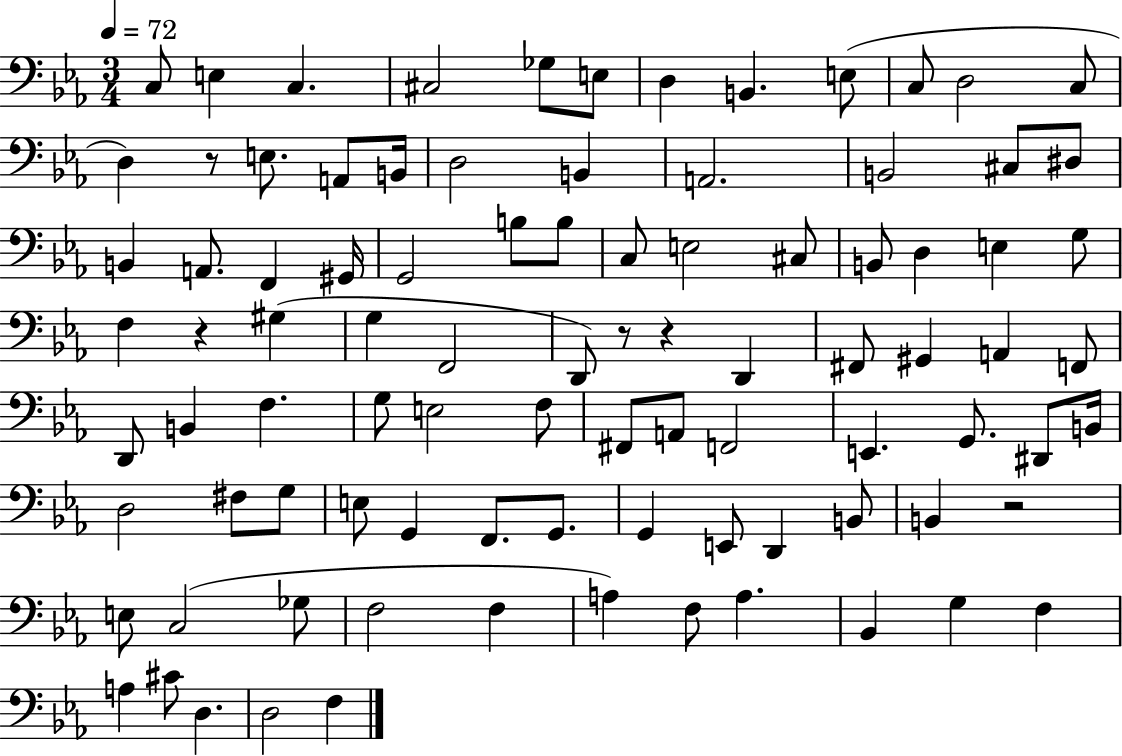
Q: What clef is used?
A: bass